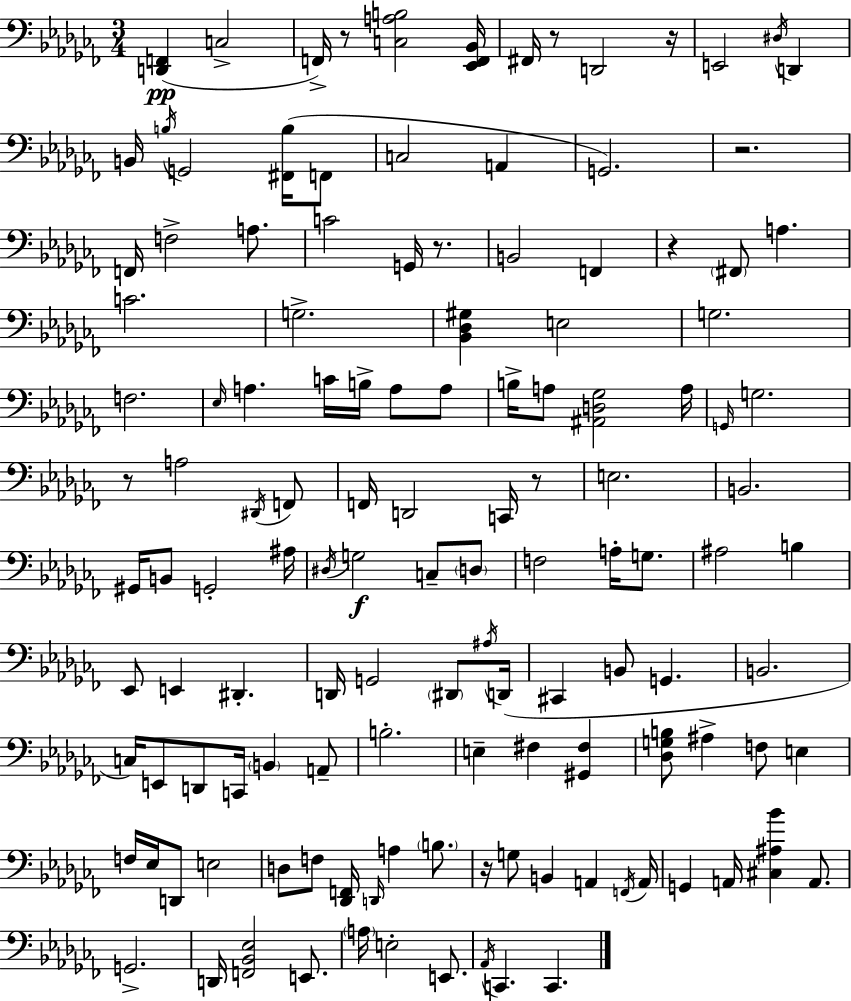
[D2,F2]/q C3/h F2/s R/e [C3,A3,B3]/h [Eb2,F2,Bb2]/s F#2/s R/e D2/h R/s E2/h {D#3/s} D2/q B2/s {B3/s} G2/h [F#2,B3]/s F2/e C3/h A2/q G2/h. R/h. F2/s F3/h A3/e. C4/h G2/s R/e. B2/h F2/q R/q F#2/e A3/q. C4/h. G3/h. [Bb2,Db3,G#3]/q E3/h G3/h. F3/h. {Eb3/s} A3/q. C4/s B3/s A3/e A3/e B3/s A3/e [A#2,D3,Gb3]/h A3/s {G2/s} G3/h. R/e A3/h {D#2/s} F2/e F2/s D2/h C2/s R/e E3/h. B2/h. G#2/s B2/e G2/h A#3/s {D#3/s} G3/h C3/e D3/e F3/h A3/s G3/e. A#3/h B3/q Eb2/e E2/q D#2/q. D2/s G2/h D#2/e {A#3/s} D2/s C#2/q B2/e G2/q. B2/h. C3/s E2/e D2/e C2/s B2/q A2/e B3/h. E3/q F#3/q [G#2,F#3]/q [Db3,G3,B3]/e A#3/q F3/e E3/q F3/s Eb3/s D2/e E3/h D3/e F3/e [Db2,F2]/s {D2/s} A3/q B3/e. R/s G3/e B2/q A2/q {F2/s} A2/s G2/q A2/s [C#3,A#3,Bb4]/q A2/e. G2/h. D2/s [F2,Bb2,Eb3]/h E2/e. A3/s E3/h E2/e. {Ab2/s} C2/q. C2/q.